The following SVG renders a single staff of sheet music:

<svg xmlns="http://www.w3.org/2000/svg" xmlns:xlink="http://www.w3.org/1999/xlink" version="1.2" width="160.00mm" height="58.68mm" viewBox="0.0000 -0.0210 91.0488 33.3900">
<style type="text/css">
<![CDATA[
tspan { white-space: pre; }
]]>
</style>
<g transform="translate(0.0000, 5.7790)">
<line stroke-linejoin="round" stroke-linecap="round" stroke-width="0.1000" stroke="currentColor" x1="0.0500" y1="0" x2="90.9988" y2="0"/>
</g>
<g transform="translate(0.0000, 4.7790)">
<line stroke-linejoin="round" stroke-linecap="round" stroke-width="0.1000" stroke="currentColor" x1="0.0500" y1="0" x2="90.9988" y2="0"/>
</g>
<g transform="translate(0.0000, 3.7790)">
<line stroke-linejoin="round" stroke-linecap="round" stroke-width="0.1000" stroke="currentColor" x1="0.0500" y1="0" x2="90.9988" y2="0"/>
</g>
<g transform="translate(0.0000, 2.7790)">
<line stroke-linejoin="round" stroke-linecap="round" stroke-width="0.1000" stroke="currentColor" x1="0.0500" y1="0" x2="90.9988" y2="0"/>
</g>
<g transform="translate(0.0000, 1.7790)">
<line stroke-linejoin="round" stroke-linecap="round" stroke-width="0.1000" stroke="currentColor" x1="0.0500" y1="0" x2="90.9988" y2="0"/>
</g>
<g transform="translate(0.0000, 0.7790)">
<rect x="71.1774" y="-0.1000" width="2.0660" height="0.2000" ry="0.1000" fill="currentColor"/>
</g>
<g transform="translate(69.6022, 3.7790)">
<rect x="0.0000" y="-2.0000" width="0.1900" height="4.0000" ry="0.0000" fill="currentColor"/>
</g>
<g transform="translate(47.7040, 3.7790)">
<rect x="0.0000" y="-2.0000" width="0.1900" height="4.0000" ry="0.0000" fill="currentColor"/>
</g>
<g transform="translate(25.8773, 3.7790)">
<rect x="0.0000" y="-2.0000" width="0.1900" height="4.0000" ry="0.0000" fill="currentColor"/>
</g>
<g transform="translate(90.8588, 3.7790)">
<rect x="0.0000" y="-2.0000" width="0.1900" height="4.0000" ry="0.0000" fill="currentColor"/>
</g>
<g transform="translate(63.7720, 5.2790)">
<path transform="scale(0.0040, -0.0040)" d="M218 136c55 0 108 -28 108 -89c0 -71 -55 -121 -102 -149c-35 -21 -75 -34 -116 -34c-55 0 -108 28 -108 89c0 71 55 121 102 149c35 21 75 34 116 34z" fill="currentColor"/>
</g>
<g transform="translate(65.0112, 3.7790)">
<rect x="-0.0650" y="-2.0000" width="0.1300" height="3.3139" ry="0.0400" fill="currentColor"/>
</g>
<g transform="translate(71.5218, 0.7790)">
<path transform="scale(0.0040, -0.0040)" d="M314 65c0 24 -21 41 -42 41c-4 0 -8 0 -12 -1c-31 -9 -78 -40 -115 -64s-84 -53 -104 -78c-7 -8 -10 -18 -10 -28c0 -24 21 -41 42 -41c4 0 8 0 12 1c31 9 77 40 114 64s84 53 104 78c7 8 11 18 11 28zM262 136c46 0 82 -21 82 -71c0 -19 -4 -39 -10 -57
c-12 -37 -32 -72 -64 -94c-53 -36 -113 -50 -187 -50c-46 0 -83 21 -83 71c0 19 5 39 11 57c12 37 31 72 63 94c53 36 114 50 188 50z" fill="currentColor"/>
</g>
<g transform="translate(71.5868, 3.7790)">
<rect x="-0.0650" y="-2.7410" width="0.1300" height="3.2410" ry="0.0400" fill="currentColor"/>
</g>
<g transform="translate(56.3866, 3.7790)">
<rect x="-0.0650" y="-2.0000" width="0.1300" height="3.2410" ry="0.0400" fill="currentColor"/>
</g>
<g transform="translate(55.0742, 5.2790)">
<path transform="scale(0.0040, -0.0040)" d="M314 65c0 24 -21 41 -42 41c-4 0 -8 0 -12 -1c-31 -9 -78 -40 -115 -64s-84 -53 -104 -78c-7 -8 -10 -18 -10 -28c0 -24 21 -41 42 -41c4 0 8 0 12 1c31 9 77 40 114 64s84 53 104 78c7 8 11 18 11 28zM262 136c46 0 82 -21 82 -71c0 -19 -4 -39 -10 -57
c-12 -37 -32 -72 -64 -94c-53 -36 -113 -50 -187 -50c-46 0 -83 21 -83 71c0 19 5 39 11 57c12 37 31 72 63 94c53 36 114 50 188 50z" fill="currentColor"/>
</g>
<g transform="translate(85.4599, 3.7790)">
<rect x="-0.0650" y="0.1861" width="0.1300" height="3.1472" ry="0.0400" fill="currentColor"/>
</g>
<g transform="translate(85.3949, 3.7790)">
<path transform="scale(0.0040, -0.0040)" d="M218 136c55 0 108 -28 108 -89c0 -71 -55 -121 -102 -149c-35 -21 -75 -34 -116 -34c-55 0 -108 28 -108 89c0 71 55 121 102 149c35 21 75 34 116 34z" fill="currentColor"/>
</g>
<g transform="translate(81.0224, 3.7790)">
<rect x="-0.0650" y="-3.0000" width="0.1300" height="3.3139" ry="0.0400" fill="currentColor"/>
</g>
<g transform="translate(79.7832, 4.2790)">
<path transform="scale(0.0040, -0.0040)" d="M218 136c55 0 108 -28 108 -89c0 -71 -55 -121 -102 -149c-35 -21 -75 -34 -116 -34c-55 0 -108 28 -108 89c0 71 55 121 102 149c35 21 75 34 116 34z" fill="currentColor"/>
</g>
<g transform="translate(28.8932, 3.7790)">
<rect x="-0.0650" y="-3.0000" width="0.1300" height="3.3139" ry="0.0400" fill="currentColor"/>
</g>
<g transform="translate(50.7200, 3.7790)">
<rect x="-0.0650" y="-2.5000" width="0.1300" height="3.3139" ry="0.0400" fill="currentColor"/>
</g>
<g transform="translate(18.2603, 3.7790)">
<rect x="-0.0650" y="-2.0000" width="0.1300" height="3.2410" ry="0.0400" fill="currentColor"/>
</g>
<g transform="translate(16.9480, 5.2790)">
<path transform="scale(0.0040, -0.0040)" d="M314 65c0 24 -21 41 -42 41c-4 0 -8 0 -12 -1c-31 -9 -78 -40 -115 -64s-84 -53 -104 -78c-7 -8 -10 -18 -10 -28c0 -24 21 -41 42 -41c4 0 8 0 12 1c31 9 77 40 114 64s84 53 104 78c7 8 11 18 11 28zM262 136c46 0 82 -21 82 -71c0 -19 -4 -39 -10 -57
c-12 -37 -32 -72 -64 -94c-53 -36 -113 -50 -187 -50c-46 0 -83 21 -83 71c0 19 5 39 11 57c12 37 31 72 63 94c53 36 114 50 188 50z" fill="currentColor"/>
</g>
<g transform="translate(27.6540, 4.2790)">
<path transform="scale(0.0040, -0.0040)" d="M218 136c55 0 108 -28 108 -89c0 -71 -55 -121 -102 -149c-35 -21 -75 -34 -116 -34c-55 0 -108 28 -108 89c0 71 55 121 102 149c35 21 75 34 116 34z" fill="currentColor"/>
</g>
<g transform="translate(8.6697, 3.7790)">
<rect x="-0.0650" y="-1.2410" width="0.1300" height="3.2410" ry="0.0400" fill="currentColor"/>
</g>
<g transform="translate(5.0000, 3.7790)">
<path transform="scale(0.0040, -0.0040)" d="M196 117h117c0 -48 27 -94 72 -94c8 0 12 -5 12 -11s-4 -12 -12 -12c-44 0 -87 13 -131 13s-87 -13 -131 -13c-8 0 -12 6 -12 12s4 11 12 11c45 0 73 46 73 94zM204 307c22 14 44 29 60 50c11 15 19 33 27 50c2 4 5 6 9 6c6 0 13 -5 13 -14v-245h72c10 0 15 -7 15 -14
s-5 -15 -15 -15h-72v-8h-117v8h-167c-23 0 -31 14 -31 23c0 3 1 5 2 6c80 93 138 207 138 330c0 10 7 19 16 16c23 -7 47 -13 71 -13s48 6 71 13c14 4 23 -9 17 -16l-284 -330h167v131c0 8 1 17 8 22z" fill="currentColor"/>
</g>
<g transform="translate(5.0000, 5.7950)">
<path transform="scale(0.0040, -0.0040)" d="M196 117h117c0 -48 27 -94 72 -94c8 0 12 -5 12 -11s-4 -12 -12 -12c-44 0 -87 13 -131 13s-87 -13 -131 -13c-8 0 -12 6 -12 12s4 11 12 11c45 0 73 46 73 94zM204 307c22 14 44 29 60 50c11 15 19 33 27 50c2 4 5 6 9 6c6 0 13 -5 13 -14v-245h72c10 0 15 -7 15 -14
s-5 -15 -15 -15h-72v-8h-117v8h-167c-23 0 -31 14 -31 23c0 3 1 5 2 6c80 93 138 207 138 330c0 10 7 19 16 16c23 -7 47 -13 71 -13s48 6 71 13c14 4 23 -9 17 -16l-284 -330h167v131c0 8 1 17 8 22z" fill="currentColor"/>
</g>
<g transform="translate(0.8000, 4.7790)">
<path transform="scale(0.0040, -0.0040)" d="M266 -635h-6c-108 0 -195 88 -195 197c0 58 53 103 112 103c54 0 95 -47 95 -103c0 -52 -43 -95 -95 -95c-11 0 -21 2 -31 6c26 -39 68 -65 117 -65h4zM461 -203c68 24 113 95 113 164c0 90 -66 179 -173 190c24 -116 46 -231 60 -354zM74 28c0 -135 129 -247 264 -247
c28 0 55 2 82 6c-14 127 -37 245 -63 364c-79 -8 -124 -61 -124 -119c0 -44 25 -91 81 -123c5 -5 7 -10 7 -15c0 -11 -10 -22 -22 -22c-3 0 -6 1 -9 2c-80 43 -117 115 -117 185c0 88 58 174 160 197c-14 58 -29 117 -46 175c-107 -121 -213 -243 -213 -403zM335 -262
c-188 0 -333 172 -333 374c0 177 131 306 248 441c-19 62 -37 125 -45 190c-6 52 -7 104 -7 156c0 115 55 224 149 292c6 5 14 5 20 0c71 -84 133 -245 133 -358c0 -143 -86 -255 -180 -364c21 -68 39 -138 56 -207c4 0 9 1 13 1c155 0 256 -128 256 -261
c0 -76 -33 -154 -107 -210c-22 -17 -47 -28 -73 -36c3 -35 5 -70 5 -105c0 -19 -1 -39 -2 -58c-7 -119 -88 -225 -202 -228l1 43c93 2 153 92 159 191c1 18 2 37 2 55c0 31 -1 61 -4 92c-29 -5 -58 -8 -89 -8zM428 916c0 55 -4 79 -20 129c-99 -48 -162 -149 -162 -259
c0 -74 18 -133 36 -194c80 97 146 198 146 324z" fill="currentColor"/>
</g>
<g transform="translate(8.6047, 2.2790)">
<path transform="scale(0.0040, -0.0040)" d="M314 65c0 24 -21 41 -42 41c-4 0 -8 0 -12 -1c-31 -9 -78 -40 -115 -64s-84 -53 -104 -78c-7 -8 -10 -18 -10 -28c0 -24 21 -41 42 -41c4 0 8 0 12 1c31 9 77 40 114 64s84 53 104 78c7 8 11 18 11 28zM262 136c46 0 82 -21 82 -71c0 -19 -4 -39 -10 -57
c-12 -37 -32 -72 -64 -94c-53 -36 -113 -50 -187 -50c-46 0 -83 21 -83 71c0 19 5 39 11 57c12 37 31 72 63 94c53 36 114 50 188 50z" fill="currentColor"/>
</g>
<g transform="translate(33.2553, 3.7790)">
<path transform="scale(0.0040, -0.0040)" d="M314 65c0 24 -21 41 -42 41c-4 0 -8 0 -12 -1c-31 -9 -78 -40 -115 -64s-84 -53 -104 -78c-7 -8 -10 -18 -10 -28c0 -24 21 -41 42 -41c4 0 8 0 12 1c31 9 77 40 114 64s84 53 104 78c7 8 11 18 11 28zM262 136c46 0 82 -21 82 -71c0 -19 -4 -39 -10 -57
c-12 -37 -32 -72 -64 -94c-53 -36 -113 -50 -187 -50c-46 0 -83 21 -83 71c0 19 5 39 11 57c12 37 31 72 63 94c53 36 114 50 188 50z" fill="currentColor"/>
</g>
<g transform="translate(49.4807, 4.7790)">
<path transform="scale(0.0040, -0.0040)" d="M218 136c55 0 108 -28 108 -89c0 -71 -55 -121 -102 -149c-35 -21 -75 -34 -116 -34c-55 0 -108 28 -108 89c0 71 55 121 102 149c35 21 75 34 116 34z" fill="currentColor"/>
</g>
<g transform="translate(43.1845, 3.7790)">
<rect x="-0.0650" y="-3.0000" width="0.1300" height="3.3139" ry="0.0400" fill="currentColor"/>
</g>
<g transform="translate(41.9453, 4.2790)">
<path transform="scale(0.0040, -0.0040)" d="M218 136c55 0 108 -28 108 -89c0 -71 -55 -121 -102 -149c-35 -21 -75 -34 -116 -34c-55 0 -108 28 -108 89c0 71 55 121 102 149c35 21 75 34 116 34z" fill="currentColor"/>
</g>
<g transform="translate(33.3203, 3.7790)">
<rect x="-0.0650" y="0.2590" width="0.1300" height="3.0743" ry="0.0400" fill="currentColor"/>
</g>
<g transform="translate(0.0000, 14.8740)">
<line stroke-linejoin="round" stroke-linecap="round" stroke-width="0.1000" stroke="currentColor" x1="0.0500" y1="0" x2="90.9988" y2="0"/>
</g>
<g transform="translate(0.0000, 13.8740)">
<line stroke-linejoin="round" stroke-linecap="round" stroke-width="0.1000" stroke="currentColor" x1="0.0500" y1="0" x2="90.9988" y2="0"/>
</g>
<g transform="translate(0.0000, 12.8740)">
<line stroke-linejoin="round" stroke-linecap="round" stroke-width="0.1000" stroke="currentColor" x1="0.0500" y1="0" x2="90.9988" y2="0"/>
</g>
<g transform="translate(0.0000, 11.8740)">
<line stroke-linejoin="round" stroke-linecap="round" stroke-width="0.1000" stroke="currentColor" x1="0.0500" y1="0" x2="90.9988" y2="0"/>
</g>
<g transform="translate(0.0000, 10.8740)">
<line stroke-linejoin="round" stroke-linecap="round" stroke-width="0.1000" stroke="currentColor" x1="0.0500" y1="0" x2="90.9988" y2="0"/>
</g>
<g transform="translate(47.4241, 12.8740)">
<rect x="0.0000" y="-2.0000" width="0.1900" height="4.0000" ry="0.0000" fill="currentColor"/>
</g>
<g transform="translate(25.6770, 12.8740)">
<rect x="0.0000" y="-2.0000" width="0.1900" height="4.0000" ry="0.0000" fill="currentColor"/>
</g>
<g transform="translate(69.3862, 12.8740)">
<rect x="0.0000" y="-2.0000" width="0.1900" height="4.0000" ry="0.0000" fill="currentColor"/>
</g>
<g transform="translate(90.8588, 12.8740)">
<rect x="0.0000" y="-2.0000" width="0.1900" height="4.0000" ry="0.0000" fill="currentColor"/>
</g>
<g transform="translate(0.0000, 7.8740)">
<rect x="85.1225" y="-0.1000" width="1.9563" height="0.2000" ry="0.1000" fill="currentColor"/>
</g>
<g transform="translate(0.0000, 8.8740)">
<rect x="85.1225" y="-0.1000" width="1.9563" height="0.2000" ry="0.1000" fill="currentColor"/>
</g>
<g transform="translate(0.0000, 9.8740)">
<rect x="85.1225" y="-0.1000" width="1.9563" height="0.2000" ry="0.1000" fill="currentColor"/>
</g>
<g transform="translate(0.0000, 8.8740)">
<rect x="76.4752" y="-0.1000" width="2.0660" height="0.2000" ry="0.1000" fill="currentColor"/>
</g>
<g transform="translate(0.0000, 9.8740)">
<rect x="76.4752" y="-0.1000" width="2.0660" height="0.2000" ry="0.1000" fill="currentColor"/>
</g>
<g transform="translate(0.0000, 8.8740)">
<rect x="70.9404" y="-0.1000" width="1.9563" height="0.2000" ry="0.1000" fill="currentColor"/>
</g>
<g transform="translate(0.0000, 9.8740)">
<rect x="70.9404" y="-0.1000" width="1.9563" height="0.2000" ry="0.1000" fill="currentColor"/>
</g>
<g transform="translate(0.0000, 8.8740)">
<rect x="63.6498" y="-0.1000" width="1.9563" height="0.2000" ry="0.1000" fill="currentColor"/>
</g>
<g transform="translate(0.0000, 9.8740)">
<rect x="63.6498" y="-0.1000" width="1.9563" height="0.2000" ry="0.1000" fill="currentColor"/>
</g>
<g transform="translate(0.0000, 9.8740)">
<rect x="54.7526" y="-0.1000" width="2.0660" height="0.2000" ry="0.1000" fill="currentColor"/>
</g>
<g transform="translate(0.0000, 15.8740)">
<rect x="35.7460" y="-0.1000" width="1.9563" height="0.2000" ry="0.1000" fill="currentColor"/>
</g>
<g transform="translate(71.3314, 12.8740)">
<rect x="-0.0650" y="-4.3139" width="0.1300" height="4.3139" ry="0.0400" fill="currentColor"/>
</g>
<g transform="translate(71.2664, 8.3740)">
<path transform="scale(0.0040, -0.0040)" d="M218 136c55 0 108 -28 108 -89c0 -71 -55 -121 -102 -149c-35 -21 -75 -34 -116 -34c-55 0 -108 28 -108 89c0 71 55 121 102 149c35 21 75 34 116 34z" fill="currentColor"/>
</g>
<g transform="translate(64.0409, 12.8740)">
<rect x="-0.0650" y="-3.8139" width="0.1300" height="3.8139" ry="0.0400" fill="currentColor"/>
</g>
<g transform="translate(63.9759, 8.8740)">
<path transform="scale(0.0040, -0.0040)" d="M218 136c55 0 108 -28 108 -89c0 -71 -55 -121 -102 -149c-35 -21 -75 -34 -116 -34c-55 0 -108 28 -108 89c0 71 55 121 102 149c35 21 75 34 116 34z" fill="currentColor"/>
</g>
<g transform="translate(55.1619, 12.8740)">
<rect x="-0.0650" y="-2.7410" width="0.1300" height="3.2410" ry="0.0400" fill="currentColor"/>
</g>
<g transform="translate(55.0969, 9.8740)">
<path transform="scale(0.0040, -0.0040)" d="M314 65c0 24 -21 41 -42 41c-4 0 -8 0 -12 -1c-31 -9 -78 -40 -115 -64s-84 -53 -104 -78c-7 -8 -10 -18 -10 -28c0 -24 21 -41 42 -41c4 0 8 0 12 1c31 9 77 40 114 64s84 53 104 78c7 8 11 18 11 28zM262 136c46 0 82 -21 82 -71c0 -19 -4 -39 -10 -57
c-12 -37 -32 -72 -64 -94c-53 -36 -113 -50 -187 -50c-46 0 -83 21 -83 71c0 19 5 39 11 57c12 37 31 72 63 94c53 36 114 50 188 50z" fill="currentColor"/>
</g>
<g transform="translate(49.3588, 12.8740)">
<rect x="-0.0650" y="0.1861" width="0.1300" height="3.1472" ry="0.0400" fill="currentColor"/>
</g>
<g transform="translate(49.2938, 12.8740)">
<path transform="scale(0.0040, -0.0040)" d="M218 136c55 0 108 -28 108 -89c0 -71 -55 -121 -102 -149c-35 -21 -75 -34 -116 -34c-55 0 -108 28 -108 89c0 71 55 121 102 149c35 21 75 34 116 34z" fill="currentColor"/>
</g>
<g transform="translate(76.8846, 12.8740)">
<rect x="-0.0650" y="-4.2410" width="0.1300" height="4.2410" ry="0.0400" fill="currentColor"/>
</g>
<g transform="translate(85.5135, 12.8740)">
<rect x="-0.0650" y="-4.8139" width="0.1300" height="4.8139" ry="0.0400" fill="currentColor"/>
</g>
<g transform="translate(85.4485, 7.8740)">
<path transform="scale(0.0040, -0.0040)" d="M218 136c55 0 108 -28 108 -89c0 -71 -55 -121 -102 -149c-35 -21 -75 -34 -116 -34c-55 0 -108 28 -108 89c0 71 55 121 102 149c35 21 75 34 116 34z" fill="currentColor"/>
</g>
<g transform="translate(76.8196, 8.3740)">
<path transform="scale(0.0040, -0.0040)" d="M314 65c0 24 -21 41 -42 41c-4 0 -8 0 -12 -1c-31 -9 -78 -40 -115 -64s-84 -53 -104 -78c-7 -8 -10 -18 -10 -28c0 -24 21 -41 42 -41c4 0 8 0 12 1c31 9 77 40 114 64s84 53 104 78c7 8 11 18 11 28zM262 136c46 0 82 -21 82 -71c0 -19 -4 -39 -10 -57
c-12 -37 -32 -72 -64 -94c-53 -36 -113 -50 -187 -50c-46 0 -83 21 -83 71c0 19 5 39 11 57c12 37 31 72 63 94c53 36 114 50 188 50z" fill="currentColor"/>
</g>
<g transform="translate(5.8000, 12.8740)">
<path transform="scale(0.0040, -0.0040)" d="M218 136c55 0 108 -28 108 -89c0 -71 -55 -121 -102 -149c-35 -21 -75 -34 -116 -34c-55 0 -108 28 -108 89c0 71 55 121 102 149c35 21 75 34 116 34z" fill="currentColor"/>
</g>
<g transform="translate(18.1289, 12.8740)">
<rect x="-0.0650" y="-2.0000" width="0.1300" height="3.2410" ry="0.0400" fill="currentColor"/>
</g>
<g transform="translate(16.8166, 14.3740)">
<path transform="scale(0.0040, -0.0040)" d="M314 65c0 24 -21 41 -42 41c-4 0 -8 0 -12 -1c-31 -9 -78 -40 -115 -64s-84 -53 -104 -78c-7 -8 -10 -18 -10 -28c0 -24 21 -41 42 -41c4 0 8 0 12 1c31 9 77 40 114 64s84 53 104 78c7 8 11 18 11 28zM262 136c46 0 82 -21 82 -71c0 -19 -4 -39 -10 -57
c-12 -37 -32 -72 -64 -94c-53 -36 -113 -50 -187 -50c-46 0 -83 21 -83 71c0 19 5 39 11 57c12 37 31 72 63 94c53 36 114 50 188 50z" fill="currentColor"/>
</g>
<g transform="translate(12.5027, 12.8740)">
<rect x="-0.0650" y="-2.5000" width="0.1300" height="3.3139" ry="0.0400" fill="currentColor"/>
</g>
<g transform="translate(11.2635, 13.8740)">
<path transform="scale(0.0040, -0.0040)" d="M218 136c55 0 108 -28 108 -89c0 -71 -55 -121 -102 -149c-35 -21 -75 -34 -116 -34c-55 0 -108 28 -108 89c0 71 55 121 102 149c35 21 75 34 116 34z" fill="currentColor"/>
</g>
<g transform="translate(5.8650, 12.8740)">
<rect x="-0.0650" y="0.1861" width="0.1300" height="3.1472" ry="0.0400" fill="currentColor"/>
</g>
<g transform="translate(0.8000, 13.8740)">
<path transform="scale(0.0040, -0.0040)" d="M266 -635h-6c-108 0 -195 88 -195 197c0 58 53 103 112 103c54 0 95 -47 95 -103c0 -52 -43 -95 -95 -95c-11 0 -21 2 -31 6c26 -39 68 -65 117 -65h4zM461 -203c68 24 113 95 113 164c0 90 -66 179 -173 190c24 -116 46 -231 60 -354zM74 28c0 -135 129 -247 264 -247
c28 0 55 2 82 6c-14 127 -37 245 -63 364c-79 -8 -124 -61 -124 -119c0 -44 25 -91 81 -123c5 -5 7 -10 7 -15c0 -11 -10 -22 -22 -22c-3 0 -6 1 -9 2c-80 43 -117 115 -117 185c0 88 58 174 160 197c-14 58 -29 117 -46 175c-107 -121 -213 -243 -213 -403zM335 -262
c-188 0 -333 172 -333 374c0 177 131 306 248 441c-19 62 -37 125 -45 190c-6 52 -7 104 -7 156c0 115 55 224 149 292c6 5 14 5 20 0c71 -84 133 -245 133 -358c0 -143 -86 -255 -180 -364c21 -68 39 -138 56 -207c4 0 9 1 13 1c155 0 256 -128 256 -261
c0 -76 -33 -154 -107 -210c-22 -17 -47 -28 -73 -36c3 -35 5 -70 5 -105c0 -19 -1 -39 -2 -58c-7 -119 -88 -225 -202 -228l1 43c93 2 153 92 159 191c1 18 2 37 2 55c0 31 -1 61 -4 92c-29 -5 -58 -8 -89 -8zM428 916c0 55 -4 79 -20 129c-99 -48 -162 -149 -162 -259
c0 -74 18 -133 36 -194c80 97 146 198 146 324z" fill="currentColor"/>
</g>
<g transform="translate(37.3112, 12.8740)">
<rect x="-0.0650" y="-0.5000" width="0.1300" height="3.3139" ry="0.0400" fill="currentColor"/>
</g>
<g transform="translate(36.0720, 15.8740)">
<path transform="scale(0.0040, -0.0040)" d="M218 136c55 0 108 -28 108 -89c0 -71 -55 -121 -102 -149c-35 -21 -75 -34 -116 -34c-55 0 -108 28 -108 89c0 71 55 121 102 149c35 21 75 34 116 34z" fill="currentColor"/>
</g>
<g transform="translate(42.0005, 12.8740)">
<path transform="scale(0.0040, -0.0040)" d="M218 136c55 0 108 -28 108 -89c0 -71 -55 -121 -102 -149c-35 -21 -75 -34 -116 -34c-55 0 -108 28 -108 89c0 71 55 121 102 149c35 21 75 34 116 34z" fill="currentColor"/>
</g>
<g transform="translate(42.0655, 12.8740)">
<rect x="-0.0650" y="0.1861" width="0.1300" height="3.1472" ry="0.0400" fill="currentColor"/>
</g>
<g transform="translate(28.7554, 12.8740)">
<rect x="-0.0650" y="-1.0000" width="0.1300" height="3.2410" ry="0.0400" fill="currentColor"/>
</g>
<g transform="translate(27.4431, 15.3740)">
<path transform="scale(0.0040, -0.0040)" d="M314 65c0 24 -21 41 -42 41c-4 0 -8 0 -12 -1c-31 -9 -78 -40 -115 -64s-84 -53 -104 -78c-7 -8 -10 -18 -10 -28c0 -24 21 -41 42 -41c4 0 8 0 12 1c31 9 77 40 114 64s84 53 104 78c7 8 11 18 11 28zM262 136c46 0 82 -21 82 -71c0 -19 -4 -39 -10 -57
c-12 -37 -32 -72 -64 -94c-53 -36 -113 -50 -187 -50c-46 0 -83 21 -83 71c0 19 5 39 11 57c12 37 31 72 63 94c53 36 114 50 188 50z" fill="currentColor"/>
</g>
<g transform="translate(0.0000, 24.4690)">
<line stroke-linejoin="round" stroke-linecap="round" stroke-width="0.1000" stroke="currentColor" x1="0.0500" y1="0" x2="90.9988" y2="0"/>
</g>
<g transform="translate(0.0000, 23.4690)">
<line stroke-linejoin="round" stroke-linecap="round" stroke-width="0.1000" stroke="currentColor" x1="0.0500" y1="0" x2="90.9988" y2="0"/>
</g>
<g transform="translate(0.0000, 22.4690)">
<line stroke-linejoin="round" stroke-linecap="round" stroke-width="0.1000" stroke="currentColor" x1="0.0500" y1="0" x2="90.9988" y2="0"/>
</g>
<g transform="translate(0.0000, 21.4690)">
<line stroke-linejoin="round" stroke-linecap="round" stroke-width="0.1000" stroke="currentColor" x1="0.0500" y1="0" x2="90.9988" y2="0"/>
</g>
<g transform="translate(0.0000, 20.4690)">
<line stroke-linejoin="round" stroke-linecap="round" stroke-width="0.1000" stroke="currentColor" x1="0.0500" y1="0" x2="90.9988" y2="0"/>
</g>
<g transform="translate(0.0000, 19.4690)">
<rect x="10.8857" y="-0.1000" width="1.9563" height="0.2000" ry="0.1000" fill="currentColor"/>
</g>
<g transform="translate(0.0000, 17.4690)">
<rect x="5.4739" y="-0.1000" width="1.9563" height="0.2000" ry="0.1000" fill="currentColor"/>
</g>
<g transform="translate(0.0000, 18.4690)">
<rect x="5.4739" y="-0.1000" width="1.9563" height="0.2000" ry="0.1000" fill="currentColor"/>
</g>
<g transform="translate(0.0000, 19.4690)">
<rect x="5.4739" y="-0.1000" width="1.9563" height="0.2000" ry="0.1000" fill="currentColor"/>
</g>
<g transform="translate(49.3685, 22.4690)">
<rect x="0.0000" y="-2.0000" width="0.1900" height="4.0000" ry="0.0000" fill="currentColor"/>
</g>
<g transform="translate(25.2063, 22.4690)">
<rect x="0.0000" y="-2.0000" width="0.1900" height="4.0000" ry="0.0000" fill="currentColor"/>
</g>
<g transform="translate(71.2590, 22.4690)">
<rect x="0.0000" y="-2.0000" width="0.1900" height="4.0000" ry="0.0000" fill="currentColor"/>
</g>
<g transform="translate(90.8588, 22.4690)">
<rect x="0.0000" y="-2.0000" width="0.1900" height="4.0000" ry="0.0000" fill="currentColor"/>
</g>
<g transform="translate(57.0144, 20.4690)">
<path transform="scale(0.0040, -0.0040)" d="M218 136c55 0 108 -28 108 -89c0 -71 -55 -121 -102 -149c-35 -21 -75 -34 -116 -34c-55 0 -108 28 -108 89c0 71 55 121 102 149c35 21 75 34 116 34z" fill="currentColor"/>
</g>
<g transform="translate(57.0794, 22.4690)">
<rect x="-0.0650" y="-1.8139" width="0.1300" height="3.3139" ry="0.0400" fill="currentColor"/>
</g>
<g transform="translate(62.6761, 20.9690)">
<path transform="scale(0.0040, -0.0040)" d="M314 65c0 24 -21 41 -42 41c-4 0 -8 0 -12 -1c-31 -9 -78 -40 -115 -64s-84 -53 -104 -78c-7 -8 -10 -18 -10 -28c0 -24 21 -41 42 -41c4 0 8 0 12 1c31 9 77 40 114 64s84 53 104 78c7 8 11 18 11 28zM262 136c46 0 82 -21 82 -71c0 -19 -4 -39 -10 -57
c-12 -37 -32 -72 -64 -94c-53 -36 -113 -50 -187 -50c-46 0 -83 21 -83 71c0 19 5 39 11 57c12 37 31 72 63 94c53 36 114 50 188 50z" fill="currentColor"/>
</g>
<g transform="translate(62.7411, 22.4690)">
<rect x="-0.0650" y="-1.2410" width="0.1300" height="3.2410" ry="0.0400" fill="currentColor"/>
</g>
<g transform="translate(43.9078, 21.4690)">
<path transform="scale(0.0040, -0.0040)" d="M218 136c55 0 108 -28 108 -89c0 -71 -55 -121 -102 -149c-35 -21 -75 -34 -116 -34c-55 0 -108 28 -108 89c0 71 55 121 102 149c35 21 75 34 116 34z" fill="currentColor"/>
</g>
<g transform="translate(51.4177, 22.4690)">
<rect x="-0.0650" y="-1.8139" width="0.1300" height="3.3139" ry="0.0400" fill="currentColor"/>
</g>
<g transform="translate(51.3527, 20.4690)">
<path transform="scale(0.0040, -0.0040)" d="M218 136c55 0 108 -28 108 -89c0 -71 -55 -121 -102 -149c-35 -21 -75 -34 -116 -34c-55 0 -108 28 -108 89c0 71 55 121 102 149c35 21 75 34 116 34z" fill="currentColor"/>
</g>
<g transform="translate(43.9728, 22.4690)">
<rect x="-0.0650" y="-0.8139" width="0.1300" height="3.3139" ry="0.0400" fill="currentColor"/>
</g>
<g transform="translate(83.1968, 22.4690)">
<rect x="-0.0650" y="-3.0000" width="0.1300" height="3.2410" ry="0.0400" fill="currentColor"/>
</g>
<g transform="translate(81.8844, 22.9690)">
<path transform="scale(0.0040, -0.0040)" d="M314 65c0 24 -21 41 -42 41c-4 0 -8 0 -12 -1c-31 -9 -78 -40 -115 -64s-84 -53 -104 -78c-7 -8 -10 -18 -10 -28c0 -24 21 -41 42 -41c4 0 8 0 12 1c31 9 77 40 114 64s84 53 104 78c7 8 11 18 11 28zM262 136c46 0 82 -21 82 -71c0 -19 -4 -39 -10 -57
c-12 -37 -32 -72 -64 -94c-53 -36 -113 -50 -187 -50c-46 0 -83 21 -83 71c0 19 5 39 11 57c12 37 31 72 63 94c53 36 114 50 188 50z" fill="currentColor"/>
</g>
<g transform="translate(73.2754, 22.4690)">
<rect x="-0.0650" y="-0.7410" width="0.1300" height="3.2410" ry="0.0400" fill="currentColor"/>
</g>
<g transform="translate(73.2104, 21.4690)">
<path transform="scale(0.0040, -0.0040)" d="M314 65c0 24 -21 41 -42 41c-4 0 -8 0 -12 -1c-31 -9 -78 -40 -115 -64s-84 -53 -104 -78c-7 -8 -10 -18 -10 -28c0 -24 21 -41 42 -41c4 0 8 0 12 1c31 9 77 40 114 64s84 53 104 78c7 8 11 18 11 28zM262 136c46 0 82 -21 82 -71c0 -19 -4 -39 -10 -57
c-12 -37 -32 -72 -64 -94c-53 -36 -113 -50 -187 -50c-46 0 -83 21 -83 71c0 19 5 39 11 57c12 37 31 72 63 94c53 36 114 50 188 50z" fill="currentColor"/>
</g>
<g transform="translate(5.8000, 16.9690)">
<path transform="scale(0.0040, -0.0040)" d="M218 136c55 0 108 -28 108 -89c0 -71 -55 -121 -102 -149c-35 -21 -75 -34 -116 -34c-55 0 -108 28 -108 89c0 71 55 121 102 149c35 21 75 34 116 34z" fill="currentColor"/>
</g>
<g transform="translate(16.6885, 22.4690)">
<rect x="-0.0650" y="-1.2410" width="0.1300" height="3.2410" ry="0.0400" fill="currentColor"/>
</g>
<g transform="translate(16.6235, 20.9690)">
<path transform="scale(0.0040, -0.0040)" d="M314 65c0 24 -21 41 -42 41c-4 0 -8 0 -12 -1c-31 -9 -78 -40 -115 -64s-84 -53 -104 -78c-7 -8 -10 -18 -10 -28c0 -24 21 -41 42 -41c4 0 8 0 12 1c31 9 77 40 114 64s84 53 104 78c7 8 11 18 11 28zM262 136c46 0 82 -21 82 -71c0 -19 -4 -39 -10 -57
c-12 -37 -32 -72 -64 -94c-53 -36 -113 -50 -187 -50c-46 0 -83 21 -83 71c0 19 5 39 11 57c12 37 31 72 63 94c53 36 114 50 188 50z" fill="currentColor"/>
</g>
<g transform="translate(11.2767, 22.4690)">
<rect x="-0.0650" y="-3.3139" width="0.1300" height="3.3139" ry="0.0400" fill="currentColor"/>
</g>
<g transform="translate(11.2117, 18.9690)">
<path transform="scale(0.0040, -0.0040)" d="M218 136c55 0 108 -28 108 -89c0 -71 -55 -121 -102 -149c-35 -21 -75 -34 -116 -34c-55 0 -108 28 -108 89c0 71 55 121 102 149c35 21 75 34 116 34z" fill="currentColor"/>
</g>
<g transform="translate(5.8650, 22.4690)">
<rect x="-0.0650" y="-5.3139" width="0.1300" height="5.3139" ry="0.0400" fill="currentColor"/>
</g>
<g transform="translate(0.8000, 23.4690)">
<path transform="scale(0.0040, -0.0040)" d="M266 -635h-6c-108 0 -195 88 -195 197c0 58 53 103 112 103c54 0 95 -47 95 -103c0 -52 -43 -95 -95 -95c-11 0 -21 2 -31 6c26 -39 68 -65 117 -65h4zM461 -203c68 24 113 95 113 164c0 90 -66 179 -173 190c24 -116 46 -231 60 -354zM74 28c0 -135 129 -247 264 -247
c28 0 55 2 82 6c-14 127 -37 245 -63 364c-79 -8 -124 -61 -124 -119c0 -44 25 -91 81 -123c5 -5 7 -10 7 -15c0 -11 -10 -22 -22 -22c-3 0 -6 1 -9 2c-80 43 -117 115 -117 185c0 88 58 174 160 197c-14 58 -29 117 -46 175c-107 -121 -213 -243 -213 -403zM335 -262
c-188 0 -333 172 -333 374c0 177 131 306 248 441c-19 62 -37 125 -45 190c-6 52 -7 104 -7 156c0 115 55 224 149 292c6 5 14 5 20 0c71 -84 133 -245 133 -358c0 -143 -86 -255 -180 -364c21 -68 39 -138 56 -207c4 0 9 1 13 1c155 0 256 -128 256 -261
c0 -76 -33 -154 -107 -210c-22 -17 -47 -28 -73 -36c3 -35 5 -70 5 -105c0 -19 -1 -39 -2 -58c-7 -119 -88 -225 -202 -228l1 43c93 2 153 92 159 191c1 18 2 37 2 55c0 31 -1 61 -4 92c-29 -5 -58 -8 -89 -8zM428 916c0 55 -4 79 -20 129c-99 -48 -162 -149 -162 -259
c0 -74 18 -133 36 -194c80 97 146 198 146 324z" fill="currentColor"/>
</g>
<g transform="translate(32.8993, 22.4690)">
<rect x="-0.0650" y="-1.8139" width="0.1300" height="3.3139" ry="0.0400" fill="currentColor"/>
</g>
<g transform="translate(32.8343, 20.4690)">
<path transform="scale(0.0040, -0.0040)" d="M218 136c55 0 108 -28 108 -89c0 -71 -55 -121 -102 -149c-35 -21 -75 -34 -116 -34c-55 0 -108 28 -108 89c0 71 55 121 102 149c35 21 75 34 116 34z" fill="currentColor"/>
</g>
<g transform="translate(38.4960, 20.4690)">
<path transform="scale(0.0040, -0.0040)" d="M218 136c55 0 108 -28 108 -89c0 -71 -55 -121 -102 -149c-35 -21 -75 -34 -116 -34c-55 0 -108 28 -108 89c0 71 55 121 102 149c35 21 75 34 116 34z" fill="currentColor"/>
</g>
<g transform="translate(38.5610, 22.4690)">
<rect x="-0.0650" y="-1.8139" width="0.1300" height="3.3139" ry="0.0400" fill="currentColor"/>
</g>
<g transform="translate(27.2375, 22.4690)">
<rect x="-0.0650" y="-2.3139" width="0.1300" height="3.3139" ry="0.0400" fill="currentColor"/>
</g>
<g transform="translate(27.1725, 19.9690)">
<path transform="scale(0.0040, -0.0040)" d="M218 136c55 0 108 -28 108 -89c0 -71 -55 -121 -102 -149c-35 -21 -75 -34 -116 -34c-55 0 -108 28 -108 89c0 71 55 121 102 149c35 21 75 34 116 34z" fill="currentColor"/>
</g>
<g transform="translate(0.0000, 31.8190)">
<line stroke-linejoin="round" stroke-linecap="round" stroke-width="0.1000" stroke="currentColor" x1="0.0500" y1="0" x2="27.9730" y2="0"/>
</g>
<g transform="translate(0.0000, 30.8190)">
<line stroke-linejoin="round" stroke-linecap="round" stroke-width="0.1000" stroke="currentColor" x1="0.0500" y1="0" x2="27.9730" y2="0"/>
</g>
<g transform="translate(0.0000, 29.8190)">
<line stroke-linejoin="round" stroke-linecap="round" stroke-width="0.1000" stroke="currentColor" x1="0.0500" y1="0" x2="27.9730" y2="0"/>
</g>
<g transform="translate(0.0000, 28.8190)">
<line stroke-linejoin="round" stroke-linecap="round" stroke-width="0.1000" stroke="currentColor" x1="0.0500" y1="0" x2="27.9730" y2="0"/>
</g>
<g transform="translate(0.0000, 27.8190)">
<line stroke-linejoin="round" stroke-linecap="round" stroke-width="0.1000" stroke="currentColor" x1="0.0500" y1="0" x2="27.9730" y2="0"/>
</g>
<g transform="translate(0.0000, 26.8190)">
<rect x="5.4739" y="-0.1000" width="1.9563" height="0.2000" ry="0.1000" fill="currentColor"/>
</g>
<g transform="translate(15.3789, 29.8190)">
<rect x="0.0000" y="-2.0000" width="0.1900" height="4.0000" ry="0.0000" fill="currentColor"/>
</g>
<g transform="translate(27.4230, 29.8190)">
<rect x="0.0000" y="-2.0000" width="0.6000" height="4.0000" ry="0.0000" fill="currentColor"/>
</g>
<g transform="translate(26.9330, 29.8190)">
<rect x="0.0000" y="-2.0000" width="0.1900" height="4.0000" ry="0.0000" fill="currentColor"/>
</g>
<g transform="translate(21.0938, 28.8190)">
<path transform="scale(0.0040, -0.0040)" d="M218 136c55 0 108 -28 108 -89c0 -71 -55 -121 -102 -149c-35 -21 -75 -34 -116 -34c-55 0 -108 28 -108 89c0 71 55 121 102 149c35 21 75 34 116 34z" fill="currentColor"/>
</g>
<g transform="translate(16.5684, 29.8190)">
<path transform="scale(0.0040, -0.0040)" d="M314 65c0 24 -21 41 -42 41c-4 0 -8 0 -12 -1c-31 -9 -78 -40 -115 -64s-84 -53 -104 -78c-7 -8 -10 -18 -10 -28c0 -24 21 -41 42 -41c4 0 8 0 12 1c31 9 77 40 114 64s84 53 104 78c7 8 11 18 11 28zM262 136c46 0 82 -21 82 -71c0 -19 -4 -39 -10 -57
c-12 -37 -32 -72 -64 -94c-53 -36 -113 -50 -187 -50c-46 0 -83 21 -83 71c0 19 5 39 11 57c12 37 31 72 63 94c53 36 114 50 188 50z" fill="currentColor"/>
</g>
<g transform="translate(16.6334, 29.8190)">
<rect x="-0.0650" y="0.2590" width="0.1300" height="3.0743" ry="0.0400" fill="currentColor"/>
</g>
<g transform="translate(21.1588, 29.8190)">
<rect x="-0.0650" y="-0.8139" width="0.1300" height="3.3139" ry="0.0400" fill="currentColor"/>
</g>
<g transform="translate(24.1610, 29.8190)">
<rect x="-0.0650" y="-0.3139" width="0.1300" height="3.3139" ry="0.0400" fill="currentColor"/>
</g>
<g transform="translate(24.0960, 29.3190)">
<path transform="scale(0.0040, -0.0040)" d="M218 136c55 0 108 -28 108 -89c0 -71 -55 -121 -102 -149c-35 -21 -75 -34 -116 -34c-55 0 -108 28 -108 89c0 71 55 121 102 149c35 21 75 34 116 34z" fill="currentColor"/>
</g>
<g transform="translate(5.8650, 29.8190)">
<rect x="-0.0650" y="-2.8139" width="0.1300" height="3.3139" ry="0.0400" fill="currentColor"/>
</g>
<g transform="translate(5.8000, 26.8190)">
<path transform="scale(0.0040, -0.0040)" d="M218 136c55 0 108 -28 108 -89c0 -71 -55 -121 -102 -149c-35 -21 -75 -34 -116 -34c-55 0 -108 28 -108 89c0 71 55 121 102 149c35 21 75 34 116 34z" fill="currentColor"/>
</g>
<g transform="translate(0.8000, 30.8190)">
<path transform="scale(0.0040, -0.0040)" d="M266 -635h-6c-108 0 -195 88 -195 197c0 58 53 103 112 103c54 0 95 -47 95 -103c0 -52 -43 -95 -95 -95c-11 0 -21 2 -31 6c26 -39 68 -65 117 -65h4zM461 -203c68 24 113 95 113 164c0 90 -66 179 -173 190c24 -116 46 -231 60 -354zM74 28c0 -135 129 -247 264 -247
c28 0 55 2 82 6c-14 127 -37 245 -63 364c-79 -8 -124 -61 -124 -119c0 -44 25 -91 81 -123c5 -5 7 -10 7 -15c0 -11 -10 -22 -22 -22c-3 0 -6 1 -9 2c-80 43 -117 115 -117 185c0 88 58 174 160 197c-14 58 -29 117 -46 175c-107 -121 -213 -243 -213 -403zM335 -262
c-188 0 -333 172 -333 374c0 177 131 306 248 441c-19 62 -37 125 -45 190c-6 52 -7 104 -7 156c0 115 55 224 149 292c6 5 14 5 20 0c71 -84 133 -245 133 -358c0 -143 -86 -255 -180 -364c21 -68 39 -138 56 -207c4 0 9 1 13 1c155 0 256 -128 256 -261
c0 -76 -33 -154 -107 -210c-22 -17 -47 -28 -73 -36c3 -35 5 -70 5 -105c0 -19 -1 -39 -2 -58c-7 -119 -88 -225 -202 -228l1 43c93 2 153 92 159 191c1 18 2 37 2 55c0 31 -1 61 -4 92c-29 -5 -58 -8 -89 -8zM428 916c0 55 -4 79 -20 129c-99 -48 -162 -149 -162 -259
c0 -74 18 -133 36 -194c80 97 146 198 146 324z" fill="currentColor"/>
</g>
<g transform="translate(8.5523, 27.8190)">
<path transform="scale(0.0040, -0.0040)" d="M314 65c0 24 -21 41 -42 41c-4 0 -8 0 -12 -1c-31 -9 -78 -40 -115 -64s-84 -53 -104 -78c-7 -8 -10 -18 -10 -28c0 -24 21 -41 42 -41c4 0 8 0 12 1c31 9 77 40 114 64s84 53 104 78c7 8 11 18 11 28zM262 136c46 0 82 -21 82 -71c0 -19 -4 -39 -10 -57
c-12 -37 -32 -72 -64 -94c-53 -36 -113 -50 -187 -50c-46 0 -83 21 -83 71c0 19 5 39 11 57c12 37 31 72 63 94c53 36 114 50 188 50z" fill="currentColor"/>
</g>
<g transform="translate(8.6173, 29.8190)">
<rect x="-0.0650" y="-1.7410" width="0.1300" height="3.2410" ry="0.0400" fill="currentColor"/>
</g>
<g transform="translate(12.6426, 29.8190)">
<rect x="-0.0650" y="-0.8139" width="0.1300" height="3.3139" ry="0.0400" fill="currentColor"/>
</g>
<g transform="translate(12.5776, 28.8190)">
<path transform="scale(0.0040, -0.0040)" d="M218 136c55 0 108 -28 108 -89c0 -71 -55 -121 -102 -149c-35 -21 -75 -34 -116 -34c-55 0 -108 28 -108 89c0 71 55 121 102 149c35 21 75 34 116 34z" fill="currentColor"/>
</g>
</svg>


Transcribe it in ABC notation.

X:1
T:
M:4/4
L:1/8
K:C
e4 F4 | A2 B4 A2 | G2 F4 F2 | a4 A2 B2 |
B2 G2 F4 | D4 C2 B2 | B2 a4 c'2 | d'2 d'4 e'2 |
f'2 b2 e4 | g2 f2 f2 d2 | f2 f2 e4 | d4 A4 |
a2 f4 d2 | B4 d2 c2 |]